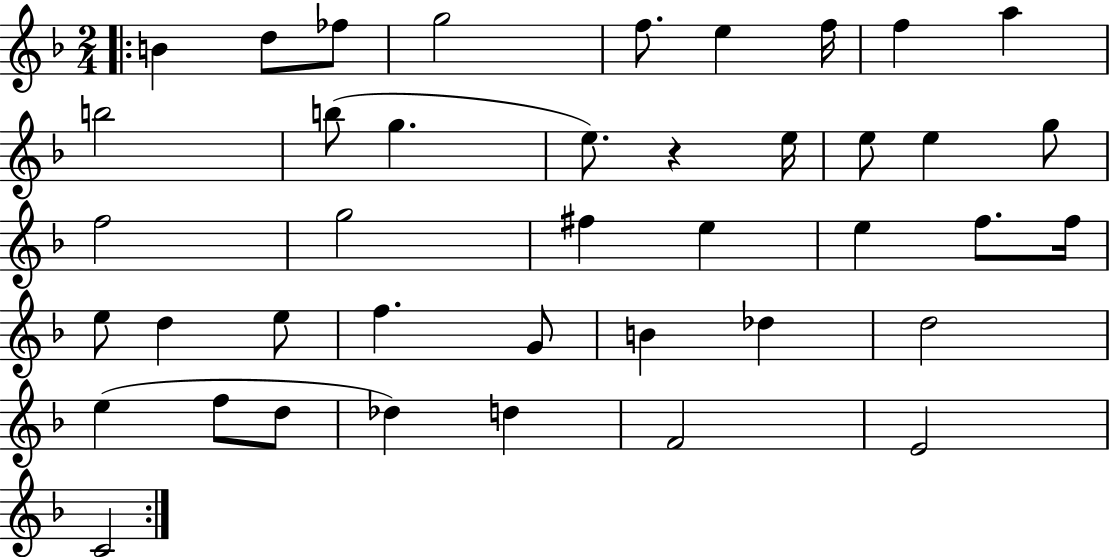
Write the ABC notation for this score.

X:1
T:
M:2/4
L:1/8
K:F
|: =B2 d _f | g4 | f3/2 e2 f/2 | f2 a2 |
=b4 | (=b g3 | e3/2) z2 e/2 | e e2 g |
f4 | g4 | ^f2 e2 | e2 f3/2 f/2 |
e d2 e | f3 G | =B2 _d2 | d4 |
(e2 f d | _d2) =d2 | F4 | E4 |
C4 :|